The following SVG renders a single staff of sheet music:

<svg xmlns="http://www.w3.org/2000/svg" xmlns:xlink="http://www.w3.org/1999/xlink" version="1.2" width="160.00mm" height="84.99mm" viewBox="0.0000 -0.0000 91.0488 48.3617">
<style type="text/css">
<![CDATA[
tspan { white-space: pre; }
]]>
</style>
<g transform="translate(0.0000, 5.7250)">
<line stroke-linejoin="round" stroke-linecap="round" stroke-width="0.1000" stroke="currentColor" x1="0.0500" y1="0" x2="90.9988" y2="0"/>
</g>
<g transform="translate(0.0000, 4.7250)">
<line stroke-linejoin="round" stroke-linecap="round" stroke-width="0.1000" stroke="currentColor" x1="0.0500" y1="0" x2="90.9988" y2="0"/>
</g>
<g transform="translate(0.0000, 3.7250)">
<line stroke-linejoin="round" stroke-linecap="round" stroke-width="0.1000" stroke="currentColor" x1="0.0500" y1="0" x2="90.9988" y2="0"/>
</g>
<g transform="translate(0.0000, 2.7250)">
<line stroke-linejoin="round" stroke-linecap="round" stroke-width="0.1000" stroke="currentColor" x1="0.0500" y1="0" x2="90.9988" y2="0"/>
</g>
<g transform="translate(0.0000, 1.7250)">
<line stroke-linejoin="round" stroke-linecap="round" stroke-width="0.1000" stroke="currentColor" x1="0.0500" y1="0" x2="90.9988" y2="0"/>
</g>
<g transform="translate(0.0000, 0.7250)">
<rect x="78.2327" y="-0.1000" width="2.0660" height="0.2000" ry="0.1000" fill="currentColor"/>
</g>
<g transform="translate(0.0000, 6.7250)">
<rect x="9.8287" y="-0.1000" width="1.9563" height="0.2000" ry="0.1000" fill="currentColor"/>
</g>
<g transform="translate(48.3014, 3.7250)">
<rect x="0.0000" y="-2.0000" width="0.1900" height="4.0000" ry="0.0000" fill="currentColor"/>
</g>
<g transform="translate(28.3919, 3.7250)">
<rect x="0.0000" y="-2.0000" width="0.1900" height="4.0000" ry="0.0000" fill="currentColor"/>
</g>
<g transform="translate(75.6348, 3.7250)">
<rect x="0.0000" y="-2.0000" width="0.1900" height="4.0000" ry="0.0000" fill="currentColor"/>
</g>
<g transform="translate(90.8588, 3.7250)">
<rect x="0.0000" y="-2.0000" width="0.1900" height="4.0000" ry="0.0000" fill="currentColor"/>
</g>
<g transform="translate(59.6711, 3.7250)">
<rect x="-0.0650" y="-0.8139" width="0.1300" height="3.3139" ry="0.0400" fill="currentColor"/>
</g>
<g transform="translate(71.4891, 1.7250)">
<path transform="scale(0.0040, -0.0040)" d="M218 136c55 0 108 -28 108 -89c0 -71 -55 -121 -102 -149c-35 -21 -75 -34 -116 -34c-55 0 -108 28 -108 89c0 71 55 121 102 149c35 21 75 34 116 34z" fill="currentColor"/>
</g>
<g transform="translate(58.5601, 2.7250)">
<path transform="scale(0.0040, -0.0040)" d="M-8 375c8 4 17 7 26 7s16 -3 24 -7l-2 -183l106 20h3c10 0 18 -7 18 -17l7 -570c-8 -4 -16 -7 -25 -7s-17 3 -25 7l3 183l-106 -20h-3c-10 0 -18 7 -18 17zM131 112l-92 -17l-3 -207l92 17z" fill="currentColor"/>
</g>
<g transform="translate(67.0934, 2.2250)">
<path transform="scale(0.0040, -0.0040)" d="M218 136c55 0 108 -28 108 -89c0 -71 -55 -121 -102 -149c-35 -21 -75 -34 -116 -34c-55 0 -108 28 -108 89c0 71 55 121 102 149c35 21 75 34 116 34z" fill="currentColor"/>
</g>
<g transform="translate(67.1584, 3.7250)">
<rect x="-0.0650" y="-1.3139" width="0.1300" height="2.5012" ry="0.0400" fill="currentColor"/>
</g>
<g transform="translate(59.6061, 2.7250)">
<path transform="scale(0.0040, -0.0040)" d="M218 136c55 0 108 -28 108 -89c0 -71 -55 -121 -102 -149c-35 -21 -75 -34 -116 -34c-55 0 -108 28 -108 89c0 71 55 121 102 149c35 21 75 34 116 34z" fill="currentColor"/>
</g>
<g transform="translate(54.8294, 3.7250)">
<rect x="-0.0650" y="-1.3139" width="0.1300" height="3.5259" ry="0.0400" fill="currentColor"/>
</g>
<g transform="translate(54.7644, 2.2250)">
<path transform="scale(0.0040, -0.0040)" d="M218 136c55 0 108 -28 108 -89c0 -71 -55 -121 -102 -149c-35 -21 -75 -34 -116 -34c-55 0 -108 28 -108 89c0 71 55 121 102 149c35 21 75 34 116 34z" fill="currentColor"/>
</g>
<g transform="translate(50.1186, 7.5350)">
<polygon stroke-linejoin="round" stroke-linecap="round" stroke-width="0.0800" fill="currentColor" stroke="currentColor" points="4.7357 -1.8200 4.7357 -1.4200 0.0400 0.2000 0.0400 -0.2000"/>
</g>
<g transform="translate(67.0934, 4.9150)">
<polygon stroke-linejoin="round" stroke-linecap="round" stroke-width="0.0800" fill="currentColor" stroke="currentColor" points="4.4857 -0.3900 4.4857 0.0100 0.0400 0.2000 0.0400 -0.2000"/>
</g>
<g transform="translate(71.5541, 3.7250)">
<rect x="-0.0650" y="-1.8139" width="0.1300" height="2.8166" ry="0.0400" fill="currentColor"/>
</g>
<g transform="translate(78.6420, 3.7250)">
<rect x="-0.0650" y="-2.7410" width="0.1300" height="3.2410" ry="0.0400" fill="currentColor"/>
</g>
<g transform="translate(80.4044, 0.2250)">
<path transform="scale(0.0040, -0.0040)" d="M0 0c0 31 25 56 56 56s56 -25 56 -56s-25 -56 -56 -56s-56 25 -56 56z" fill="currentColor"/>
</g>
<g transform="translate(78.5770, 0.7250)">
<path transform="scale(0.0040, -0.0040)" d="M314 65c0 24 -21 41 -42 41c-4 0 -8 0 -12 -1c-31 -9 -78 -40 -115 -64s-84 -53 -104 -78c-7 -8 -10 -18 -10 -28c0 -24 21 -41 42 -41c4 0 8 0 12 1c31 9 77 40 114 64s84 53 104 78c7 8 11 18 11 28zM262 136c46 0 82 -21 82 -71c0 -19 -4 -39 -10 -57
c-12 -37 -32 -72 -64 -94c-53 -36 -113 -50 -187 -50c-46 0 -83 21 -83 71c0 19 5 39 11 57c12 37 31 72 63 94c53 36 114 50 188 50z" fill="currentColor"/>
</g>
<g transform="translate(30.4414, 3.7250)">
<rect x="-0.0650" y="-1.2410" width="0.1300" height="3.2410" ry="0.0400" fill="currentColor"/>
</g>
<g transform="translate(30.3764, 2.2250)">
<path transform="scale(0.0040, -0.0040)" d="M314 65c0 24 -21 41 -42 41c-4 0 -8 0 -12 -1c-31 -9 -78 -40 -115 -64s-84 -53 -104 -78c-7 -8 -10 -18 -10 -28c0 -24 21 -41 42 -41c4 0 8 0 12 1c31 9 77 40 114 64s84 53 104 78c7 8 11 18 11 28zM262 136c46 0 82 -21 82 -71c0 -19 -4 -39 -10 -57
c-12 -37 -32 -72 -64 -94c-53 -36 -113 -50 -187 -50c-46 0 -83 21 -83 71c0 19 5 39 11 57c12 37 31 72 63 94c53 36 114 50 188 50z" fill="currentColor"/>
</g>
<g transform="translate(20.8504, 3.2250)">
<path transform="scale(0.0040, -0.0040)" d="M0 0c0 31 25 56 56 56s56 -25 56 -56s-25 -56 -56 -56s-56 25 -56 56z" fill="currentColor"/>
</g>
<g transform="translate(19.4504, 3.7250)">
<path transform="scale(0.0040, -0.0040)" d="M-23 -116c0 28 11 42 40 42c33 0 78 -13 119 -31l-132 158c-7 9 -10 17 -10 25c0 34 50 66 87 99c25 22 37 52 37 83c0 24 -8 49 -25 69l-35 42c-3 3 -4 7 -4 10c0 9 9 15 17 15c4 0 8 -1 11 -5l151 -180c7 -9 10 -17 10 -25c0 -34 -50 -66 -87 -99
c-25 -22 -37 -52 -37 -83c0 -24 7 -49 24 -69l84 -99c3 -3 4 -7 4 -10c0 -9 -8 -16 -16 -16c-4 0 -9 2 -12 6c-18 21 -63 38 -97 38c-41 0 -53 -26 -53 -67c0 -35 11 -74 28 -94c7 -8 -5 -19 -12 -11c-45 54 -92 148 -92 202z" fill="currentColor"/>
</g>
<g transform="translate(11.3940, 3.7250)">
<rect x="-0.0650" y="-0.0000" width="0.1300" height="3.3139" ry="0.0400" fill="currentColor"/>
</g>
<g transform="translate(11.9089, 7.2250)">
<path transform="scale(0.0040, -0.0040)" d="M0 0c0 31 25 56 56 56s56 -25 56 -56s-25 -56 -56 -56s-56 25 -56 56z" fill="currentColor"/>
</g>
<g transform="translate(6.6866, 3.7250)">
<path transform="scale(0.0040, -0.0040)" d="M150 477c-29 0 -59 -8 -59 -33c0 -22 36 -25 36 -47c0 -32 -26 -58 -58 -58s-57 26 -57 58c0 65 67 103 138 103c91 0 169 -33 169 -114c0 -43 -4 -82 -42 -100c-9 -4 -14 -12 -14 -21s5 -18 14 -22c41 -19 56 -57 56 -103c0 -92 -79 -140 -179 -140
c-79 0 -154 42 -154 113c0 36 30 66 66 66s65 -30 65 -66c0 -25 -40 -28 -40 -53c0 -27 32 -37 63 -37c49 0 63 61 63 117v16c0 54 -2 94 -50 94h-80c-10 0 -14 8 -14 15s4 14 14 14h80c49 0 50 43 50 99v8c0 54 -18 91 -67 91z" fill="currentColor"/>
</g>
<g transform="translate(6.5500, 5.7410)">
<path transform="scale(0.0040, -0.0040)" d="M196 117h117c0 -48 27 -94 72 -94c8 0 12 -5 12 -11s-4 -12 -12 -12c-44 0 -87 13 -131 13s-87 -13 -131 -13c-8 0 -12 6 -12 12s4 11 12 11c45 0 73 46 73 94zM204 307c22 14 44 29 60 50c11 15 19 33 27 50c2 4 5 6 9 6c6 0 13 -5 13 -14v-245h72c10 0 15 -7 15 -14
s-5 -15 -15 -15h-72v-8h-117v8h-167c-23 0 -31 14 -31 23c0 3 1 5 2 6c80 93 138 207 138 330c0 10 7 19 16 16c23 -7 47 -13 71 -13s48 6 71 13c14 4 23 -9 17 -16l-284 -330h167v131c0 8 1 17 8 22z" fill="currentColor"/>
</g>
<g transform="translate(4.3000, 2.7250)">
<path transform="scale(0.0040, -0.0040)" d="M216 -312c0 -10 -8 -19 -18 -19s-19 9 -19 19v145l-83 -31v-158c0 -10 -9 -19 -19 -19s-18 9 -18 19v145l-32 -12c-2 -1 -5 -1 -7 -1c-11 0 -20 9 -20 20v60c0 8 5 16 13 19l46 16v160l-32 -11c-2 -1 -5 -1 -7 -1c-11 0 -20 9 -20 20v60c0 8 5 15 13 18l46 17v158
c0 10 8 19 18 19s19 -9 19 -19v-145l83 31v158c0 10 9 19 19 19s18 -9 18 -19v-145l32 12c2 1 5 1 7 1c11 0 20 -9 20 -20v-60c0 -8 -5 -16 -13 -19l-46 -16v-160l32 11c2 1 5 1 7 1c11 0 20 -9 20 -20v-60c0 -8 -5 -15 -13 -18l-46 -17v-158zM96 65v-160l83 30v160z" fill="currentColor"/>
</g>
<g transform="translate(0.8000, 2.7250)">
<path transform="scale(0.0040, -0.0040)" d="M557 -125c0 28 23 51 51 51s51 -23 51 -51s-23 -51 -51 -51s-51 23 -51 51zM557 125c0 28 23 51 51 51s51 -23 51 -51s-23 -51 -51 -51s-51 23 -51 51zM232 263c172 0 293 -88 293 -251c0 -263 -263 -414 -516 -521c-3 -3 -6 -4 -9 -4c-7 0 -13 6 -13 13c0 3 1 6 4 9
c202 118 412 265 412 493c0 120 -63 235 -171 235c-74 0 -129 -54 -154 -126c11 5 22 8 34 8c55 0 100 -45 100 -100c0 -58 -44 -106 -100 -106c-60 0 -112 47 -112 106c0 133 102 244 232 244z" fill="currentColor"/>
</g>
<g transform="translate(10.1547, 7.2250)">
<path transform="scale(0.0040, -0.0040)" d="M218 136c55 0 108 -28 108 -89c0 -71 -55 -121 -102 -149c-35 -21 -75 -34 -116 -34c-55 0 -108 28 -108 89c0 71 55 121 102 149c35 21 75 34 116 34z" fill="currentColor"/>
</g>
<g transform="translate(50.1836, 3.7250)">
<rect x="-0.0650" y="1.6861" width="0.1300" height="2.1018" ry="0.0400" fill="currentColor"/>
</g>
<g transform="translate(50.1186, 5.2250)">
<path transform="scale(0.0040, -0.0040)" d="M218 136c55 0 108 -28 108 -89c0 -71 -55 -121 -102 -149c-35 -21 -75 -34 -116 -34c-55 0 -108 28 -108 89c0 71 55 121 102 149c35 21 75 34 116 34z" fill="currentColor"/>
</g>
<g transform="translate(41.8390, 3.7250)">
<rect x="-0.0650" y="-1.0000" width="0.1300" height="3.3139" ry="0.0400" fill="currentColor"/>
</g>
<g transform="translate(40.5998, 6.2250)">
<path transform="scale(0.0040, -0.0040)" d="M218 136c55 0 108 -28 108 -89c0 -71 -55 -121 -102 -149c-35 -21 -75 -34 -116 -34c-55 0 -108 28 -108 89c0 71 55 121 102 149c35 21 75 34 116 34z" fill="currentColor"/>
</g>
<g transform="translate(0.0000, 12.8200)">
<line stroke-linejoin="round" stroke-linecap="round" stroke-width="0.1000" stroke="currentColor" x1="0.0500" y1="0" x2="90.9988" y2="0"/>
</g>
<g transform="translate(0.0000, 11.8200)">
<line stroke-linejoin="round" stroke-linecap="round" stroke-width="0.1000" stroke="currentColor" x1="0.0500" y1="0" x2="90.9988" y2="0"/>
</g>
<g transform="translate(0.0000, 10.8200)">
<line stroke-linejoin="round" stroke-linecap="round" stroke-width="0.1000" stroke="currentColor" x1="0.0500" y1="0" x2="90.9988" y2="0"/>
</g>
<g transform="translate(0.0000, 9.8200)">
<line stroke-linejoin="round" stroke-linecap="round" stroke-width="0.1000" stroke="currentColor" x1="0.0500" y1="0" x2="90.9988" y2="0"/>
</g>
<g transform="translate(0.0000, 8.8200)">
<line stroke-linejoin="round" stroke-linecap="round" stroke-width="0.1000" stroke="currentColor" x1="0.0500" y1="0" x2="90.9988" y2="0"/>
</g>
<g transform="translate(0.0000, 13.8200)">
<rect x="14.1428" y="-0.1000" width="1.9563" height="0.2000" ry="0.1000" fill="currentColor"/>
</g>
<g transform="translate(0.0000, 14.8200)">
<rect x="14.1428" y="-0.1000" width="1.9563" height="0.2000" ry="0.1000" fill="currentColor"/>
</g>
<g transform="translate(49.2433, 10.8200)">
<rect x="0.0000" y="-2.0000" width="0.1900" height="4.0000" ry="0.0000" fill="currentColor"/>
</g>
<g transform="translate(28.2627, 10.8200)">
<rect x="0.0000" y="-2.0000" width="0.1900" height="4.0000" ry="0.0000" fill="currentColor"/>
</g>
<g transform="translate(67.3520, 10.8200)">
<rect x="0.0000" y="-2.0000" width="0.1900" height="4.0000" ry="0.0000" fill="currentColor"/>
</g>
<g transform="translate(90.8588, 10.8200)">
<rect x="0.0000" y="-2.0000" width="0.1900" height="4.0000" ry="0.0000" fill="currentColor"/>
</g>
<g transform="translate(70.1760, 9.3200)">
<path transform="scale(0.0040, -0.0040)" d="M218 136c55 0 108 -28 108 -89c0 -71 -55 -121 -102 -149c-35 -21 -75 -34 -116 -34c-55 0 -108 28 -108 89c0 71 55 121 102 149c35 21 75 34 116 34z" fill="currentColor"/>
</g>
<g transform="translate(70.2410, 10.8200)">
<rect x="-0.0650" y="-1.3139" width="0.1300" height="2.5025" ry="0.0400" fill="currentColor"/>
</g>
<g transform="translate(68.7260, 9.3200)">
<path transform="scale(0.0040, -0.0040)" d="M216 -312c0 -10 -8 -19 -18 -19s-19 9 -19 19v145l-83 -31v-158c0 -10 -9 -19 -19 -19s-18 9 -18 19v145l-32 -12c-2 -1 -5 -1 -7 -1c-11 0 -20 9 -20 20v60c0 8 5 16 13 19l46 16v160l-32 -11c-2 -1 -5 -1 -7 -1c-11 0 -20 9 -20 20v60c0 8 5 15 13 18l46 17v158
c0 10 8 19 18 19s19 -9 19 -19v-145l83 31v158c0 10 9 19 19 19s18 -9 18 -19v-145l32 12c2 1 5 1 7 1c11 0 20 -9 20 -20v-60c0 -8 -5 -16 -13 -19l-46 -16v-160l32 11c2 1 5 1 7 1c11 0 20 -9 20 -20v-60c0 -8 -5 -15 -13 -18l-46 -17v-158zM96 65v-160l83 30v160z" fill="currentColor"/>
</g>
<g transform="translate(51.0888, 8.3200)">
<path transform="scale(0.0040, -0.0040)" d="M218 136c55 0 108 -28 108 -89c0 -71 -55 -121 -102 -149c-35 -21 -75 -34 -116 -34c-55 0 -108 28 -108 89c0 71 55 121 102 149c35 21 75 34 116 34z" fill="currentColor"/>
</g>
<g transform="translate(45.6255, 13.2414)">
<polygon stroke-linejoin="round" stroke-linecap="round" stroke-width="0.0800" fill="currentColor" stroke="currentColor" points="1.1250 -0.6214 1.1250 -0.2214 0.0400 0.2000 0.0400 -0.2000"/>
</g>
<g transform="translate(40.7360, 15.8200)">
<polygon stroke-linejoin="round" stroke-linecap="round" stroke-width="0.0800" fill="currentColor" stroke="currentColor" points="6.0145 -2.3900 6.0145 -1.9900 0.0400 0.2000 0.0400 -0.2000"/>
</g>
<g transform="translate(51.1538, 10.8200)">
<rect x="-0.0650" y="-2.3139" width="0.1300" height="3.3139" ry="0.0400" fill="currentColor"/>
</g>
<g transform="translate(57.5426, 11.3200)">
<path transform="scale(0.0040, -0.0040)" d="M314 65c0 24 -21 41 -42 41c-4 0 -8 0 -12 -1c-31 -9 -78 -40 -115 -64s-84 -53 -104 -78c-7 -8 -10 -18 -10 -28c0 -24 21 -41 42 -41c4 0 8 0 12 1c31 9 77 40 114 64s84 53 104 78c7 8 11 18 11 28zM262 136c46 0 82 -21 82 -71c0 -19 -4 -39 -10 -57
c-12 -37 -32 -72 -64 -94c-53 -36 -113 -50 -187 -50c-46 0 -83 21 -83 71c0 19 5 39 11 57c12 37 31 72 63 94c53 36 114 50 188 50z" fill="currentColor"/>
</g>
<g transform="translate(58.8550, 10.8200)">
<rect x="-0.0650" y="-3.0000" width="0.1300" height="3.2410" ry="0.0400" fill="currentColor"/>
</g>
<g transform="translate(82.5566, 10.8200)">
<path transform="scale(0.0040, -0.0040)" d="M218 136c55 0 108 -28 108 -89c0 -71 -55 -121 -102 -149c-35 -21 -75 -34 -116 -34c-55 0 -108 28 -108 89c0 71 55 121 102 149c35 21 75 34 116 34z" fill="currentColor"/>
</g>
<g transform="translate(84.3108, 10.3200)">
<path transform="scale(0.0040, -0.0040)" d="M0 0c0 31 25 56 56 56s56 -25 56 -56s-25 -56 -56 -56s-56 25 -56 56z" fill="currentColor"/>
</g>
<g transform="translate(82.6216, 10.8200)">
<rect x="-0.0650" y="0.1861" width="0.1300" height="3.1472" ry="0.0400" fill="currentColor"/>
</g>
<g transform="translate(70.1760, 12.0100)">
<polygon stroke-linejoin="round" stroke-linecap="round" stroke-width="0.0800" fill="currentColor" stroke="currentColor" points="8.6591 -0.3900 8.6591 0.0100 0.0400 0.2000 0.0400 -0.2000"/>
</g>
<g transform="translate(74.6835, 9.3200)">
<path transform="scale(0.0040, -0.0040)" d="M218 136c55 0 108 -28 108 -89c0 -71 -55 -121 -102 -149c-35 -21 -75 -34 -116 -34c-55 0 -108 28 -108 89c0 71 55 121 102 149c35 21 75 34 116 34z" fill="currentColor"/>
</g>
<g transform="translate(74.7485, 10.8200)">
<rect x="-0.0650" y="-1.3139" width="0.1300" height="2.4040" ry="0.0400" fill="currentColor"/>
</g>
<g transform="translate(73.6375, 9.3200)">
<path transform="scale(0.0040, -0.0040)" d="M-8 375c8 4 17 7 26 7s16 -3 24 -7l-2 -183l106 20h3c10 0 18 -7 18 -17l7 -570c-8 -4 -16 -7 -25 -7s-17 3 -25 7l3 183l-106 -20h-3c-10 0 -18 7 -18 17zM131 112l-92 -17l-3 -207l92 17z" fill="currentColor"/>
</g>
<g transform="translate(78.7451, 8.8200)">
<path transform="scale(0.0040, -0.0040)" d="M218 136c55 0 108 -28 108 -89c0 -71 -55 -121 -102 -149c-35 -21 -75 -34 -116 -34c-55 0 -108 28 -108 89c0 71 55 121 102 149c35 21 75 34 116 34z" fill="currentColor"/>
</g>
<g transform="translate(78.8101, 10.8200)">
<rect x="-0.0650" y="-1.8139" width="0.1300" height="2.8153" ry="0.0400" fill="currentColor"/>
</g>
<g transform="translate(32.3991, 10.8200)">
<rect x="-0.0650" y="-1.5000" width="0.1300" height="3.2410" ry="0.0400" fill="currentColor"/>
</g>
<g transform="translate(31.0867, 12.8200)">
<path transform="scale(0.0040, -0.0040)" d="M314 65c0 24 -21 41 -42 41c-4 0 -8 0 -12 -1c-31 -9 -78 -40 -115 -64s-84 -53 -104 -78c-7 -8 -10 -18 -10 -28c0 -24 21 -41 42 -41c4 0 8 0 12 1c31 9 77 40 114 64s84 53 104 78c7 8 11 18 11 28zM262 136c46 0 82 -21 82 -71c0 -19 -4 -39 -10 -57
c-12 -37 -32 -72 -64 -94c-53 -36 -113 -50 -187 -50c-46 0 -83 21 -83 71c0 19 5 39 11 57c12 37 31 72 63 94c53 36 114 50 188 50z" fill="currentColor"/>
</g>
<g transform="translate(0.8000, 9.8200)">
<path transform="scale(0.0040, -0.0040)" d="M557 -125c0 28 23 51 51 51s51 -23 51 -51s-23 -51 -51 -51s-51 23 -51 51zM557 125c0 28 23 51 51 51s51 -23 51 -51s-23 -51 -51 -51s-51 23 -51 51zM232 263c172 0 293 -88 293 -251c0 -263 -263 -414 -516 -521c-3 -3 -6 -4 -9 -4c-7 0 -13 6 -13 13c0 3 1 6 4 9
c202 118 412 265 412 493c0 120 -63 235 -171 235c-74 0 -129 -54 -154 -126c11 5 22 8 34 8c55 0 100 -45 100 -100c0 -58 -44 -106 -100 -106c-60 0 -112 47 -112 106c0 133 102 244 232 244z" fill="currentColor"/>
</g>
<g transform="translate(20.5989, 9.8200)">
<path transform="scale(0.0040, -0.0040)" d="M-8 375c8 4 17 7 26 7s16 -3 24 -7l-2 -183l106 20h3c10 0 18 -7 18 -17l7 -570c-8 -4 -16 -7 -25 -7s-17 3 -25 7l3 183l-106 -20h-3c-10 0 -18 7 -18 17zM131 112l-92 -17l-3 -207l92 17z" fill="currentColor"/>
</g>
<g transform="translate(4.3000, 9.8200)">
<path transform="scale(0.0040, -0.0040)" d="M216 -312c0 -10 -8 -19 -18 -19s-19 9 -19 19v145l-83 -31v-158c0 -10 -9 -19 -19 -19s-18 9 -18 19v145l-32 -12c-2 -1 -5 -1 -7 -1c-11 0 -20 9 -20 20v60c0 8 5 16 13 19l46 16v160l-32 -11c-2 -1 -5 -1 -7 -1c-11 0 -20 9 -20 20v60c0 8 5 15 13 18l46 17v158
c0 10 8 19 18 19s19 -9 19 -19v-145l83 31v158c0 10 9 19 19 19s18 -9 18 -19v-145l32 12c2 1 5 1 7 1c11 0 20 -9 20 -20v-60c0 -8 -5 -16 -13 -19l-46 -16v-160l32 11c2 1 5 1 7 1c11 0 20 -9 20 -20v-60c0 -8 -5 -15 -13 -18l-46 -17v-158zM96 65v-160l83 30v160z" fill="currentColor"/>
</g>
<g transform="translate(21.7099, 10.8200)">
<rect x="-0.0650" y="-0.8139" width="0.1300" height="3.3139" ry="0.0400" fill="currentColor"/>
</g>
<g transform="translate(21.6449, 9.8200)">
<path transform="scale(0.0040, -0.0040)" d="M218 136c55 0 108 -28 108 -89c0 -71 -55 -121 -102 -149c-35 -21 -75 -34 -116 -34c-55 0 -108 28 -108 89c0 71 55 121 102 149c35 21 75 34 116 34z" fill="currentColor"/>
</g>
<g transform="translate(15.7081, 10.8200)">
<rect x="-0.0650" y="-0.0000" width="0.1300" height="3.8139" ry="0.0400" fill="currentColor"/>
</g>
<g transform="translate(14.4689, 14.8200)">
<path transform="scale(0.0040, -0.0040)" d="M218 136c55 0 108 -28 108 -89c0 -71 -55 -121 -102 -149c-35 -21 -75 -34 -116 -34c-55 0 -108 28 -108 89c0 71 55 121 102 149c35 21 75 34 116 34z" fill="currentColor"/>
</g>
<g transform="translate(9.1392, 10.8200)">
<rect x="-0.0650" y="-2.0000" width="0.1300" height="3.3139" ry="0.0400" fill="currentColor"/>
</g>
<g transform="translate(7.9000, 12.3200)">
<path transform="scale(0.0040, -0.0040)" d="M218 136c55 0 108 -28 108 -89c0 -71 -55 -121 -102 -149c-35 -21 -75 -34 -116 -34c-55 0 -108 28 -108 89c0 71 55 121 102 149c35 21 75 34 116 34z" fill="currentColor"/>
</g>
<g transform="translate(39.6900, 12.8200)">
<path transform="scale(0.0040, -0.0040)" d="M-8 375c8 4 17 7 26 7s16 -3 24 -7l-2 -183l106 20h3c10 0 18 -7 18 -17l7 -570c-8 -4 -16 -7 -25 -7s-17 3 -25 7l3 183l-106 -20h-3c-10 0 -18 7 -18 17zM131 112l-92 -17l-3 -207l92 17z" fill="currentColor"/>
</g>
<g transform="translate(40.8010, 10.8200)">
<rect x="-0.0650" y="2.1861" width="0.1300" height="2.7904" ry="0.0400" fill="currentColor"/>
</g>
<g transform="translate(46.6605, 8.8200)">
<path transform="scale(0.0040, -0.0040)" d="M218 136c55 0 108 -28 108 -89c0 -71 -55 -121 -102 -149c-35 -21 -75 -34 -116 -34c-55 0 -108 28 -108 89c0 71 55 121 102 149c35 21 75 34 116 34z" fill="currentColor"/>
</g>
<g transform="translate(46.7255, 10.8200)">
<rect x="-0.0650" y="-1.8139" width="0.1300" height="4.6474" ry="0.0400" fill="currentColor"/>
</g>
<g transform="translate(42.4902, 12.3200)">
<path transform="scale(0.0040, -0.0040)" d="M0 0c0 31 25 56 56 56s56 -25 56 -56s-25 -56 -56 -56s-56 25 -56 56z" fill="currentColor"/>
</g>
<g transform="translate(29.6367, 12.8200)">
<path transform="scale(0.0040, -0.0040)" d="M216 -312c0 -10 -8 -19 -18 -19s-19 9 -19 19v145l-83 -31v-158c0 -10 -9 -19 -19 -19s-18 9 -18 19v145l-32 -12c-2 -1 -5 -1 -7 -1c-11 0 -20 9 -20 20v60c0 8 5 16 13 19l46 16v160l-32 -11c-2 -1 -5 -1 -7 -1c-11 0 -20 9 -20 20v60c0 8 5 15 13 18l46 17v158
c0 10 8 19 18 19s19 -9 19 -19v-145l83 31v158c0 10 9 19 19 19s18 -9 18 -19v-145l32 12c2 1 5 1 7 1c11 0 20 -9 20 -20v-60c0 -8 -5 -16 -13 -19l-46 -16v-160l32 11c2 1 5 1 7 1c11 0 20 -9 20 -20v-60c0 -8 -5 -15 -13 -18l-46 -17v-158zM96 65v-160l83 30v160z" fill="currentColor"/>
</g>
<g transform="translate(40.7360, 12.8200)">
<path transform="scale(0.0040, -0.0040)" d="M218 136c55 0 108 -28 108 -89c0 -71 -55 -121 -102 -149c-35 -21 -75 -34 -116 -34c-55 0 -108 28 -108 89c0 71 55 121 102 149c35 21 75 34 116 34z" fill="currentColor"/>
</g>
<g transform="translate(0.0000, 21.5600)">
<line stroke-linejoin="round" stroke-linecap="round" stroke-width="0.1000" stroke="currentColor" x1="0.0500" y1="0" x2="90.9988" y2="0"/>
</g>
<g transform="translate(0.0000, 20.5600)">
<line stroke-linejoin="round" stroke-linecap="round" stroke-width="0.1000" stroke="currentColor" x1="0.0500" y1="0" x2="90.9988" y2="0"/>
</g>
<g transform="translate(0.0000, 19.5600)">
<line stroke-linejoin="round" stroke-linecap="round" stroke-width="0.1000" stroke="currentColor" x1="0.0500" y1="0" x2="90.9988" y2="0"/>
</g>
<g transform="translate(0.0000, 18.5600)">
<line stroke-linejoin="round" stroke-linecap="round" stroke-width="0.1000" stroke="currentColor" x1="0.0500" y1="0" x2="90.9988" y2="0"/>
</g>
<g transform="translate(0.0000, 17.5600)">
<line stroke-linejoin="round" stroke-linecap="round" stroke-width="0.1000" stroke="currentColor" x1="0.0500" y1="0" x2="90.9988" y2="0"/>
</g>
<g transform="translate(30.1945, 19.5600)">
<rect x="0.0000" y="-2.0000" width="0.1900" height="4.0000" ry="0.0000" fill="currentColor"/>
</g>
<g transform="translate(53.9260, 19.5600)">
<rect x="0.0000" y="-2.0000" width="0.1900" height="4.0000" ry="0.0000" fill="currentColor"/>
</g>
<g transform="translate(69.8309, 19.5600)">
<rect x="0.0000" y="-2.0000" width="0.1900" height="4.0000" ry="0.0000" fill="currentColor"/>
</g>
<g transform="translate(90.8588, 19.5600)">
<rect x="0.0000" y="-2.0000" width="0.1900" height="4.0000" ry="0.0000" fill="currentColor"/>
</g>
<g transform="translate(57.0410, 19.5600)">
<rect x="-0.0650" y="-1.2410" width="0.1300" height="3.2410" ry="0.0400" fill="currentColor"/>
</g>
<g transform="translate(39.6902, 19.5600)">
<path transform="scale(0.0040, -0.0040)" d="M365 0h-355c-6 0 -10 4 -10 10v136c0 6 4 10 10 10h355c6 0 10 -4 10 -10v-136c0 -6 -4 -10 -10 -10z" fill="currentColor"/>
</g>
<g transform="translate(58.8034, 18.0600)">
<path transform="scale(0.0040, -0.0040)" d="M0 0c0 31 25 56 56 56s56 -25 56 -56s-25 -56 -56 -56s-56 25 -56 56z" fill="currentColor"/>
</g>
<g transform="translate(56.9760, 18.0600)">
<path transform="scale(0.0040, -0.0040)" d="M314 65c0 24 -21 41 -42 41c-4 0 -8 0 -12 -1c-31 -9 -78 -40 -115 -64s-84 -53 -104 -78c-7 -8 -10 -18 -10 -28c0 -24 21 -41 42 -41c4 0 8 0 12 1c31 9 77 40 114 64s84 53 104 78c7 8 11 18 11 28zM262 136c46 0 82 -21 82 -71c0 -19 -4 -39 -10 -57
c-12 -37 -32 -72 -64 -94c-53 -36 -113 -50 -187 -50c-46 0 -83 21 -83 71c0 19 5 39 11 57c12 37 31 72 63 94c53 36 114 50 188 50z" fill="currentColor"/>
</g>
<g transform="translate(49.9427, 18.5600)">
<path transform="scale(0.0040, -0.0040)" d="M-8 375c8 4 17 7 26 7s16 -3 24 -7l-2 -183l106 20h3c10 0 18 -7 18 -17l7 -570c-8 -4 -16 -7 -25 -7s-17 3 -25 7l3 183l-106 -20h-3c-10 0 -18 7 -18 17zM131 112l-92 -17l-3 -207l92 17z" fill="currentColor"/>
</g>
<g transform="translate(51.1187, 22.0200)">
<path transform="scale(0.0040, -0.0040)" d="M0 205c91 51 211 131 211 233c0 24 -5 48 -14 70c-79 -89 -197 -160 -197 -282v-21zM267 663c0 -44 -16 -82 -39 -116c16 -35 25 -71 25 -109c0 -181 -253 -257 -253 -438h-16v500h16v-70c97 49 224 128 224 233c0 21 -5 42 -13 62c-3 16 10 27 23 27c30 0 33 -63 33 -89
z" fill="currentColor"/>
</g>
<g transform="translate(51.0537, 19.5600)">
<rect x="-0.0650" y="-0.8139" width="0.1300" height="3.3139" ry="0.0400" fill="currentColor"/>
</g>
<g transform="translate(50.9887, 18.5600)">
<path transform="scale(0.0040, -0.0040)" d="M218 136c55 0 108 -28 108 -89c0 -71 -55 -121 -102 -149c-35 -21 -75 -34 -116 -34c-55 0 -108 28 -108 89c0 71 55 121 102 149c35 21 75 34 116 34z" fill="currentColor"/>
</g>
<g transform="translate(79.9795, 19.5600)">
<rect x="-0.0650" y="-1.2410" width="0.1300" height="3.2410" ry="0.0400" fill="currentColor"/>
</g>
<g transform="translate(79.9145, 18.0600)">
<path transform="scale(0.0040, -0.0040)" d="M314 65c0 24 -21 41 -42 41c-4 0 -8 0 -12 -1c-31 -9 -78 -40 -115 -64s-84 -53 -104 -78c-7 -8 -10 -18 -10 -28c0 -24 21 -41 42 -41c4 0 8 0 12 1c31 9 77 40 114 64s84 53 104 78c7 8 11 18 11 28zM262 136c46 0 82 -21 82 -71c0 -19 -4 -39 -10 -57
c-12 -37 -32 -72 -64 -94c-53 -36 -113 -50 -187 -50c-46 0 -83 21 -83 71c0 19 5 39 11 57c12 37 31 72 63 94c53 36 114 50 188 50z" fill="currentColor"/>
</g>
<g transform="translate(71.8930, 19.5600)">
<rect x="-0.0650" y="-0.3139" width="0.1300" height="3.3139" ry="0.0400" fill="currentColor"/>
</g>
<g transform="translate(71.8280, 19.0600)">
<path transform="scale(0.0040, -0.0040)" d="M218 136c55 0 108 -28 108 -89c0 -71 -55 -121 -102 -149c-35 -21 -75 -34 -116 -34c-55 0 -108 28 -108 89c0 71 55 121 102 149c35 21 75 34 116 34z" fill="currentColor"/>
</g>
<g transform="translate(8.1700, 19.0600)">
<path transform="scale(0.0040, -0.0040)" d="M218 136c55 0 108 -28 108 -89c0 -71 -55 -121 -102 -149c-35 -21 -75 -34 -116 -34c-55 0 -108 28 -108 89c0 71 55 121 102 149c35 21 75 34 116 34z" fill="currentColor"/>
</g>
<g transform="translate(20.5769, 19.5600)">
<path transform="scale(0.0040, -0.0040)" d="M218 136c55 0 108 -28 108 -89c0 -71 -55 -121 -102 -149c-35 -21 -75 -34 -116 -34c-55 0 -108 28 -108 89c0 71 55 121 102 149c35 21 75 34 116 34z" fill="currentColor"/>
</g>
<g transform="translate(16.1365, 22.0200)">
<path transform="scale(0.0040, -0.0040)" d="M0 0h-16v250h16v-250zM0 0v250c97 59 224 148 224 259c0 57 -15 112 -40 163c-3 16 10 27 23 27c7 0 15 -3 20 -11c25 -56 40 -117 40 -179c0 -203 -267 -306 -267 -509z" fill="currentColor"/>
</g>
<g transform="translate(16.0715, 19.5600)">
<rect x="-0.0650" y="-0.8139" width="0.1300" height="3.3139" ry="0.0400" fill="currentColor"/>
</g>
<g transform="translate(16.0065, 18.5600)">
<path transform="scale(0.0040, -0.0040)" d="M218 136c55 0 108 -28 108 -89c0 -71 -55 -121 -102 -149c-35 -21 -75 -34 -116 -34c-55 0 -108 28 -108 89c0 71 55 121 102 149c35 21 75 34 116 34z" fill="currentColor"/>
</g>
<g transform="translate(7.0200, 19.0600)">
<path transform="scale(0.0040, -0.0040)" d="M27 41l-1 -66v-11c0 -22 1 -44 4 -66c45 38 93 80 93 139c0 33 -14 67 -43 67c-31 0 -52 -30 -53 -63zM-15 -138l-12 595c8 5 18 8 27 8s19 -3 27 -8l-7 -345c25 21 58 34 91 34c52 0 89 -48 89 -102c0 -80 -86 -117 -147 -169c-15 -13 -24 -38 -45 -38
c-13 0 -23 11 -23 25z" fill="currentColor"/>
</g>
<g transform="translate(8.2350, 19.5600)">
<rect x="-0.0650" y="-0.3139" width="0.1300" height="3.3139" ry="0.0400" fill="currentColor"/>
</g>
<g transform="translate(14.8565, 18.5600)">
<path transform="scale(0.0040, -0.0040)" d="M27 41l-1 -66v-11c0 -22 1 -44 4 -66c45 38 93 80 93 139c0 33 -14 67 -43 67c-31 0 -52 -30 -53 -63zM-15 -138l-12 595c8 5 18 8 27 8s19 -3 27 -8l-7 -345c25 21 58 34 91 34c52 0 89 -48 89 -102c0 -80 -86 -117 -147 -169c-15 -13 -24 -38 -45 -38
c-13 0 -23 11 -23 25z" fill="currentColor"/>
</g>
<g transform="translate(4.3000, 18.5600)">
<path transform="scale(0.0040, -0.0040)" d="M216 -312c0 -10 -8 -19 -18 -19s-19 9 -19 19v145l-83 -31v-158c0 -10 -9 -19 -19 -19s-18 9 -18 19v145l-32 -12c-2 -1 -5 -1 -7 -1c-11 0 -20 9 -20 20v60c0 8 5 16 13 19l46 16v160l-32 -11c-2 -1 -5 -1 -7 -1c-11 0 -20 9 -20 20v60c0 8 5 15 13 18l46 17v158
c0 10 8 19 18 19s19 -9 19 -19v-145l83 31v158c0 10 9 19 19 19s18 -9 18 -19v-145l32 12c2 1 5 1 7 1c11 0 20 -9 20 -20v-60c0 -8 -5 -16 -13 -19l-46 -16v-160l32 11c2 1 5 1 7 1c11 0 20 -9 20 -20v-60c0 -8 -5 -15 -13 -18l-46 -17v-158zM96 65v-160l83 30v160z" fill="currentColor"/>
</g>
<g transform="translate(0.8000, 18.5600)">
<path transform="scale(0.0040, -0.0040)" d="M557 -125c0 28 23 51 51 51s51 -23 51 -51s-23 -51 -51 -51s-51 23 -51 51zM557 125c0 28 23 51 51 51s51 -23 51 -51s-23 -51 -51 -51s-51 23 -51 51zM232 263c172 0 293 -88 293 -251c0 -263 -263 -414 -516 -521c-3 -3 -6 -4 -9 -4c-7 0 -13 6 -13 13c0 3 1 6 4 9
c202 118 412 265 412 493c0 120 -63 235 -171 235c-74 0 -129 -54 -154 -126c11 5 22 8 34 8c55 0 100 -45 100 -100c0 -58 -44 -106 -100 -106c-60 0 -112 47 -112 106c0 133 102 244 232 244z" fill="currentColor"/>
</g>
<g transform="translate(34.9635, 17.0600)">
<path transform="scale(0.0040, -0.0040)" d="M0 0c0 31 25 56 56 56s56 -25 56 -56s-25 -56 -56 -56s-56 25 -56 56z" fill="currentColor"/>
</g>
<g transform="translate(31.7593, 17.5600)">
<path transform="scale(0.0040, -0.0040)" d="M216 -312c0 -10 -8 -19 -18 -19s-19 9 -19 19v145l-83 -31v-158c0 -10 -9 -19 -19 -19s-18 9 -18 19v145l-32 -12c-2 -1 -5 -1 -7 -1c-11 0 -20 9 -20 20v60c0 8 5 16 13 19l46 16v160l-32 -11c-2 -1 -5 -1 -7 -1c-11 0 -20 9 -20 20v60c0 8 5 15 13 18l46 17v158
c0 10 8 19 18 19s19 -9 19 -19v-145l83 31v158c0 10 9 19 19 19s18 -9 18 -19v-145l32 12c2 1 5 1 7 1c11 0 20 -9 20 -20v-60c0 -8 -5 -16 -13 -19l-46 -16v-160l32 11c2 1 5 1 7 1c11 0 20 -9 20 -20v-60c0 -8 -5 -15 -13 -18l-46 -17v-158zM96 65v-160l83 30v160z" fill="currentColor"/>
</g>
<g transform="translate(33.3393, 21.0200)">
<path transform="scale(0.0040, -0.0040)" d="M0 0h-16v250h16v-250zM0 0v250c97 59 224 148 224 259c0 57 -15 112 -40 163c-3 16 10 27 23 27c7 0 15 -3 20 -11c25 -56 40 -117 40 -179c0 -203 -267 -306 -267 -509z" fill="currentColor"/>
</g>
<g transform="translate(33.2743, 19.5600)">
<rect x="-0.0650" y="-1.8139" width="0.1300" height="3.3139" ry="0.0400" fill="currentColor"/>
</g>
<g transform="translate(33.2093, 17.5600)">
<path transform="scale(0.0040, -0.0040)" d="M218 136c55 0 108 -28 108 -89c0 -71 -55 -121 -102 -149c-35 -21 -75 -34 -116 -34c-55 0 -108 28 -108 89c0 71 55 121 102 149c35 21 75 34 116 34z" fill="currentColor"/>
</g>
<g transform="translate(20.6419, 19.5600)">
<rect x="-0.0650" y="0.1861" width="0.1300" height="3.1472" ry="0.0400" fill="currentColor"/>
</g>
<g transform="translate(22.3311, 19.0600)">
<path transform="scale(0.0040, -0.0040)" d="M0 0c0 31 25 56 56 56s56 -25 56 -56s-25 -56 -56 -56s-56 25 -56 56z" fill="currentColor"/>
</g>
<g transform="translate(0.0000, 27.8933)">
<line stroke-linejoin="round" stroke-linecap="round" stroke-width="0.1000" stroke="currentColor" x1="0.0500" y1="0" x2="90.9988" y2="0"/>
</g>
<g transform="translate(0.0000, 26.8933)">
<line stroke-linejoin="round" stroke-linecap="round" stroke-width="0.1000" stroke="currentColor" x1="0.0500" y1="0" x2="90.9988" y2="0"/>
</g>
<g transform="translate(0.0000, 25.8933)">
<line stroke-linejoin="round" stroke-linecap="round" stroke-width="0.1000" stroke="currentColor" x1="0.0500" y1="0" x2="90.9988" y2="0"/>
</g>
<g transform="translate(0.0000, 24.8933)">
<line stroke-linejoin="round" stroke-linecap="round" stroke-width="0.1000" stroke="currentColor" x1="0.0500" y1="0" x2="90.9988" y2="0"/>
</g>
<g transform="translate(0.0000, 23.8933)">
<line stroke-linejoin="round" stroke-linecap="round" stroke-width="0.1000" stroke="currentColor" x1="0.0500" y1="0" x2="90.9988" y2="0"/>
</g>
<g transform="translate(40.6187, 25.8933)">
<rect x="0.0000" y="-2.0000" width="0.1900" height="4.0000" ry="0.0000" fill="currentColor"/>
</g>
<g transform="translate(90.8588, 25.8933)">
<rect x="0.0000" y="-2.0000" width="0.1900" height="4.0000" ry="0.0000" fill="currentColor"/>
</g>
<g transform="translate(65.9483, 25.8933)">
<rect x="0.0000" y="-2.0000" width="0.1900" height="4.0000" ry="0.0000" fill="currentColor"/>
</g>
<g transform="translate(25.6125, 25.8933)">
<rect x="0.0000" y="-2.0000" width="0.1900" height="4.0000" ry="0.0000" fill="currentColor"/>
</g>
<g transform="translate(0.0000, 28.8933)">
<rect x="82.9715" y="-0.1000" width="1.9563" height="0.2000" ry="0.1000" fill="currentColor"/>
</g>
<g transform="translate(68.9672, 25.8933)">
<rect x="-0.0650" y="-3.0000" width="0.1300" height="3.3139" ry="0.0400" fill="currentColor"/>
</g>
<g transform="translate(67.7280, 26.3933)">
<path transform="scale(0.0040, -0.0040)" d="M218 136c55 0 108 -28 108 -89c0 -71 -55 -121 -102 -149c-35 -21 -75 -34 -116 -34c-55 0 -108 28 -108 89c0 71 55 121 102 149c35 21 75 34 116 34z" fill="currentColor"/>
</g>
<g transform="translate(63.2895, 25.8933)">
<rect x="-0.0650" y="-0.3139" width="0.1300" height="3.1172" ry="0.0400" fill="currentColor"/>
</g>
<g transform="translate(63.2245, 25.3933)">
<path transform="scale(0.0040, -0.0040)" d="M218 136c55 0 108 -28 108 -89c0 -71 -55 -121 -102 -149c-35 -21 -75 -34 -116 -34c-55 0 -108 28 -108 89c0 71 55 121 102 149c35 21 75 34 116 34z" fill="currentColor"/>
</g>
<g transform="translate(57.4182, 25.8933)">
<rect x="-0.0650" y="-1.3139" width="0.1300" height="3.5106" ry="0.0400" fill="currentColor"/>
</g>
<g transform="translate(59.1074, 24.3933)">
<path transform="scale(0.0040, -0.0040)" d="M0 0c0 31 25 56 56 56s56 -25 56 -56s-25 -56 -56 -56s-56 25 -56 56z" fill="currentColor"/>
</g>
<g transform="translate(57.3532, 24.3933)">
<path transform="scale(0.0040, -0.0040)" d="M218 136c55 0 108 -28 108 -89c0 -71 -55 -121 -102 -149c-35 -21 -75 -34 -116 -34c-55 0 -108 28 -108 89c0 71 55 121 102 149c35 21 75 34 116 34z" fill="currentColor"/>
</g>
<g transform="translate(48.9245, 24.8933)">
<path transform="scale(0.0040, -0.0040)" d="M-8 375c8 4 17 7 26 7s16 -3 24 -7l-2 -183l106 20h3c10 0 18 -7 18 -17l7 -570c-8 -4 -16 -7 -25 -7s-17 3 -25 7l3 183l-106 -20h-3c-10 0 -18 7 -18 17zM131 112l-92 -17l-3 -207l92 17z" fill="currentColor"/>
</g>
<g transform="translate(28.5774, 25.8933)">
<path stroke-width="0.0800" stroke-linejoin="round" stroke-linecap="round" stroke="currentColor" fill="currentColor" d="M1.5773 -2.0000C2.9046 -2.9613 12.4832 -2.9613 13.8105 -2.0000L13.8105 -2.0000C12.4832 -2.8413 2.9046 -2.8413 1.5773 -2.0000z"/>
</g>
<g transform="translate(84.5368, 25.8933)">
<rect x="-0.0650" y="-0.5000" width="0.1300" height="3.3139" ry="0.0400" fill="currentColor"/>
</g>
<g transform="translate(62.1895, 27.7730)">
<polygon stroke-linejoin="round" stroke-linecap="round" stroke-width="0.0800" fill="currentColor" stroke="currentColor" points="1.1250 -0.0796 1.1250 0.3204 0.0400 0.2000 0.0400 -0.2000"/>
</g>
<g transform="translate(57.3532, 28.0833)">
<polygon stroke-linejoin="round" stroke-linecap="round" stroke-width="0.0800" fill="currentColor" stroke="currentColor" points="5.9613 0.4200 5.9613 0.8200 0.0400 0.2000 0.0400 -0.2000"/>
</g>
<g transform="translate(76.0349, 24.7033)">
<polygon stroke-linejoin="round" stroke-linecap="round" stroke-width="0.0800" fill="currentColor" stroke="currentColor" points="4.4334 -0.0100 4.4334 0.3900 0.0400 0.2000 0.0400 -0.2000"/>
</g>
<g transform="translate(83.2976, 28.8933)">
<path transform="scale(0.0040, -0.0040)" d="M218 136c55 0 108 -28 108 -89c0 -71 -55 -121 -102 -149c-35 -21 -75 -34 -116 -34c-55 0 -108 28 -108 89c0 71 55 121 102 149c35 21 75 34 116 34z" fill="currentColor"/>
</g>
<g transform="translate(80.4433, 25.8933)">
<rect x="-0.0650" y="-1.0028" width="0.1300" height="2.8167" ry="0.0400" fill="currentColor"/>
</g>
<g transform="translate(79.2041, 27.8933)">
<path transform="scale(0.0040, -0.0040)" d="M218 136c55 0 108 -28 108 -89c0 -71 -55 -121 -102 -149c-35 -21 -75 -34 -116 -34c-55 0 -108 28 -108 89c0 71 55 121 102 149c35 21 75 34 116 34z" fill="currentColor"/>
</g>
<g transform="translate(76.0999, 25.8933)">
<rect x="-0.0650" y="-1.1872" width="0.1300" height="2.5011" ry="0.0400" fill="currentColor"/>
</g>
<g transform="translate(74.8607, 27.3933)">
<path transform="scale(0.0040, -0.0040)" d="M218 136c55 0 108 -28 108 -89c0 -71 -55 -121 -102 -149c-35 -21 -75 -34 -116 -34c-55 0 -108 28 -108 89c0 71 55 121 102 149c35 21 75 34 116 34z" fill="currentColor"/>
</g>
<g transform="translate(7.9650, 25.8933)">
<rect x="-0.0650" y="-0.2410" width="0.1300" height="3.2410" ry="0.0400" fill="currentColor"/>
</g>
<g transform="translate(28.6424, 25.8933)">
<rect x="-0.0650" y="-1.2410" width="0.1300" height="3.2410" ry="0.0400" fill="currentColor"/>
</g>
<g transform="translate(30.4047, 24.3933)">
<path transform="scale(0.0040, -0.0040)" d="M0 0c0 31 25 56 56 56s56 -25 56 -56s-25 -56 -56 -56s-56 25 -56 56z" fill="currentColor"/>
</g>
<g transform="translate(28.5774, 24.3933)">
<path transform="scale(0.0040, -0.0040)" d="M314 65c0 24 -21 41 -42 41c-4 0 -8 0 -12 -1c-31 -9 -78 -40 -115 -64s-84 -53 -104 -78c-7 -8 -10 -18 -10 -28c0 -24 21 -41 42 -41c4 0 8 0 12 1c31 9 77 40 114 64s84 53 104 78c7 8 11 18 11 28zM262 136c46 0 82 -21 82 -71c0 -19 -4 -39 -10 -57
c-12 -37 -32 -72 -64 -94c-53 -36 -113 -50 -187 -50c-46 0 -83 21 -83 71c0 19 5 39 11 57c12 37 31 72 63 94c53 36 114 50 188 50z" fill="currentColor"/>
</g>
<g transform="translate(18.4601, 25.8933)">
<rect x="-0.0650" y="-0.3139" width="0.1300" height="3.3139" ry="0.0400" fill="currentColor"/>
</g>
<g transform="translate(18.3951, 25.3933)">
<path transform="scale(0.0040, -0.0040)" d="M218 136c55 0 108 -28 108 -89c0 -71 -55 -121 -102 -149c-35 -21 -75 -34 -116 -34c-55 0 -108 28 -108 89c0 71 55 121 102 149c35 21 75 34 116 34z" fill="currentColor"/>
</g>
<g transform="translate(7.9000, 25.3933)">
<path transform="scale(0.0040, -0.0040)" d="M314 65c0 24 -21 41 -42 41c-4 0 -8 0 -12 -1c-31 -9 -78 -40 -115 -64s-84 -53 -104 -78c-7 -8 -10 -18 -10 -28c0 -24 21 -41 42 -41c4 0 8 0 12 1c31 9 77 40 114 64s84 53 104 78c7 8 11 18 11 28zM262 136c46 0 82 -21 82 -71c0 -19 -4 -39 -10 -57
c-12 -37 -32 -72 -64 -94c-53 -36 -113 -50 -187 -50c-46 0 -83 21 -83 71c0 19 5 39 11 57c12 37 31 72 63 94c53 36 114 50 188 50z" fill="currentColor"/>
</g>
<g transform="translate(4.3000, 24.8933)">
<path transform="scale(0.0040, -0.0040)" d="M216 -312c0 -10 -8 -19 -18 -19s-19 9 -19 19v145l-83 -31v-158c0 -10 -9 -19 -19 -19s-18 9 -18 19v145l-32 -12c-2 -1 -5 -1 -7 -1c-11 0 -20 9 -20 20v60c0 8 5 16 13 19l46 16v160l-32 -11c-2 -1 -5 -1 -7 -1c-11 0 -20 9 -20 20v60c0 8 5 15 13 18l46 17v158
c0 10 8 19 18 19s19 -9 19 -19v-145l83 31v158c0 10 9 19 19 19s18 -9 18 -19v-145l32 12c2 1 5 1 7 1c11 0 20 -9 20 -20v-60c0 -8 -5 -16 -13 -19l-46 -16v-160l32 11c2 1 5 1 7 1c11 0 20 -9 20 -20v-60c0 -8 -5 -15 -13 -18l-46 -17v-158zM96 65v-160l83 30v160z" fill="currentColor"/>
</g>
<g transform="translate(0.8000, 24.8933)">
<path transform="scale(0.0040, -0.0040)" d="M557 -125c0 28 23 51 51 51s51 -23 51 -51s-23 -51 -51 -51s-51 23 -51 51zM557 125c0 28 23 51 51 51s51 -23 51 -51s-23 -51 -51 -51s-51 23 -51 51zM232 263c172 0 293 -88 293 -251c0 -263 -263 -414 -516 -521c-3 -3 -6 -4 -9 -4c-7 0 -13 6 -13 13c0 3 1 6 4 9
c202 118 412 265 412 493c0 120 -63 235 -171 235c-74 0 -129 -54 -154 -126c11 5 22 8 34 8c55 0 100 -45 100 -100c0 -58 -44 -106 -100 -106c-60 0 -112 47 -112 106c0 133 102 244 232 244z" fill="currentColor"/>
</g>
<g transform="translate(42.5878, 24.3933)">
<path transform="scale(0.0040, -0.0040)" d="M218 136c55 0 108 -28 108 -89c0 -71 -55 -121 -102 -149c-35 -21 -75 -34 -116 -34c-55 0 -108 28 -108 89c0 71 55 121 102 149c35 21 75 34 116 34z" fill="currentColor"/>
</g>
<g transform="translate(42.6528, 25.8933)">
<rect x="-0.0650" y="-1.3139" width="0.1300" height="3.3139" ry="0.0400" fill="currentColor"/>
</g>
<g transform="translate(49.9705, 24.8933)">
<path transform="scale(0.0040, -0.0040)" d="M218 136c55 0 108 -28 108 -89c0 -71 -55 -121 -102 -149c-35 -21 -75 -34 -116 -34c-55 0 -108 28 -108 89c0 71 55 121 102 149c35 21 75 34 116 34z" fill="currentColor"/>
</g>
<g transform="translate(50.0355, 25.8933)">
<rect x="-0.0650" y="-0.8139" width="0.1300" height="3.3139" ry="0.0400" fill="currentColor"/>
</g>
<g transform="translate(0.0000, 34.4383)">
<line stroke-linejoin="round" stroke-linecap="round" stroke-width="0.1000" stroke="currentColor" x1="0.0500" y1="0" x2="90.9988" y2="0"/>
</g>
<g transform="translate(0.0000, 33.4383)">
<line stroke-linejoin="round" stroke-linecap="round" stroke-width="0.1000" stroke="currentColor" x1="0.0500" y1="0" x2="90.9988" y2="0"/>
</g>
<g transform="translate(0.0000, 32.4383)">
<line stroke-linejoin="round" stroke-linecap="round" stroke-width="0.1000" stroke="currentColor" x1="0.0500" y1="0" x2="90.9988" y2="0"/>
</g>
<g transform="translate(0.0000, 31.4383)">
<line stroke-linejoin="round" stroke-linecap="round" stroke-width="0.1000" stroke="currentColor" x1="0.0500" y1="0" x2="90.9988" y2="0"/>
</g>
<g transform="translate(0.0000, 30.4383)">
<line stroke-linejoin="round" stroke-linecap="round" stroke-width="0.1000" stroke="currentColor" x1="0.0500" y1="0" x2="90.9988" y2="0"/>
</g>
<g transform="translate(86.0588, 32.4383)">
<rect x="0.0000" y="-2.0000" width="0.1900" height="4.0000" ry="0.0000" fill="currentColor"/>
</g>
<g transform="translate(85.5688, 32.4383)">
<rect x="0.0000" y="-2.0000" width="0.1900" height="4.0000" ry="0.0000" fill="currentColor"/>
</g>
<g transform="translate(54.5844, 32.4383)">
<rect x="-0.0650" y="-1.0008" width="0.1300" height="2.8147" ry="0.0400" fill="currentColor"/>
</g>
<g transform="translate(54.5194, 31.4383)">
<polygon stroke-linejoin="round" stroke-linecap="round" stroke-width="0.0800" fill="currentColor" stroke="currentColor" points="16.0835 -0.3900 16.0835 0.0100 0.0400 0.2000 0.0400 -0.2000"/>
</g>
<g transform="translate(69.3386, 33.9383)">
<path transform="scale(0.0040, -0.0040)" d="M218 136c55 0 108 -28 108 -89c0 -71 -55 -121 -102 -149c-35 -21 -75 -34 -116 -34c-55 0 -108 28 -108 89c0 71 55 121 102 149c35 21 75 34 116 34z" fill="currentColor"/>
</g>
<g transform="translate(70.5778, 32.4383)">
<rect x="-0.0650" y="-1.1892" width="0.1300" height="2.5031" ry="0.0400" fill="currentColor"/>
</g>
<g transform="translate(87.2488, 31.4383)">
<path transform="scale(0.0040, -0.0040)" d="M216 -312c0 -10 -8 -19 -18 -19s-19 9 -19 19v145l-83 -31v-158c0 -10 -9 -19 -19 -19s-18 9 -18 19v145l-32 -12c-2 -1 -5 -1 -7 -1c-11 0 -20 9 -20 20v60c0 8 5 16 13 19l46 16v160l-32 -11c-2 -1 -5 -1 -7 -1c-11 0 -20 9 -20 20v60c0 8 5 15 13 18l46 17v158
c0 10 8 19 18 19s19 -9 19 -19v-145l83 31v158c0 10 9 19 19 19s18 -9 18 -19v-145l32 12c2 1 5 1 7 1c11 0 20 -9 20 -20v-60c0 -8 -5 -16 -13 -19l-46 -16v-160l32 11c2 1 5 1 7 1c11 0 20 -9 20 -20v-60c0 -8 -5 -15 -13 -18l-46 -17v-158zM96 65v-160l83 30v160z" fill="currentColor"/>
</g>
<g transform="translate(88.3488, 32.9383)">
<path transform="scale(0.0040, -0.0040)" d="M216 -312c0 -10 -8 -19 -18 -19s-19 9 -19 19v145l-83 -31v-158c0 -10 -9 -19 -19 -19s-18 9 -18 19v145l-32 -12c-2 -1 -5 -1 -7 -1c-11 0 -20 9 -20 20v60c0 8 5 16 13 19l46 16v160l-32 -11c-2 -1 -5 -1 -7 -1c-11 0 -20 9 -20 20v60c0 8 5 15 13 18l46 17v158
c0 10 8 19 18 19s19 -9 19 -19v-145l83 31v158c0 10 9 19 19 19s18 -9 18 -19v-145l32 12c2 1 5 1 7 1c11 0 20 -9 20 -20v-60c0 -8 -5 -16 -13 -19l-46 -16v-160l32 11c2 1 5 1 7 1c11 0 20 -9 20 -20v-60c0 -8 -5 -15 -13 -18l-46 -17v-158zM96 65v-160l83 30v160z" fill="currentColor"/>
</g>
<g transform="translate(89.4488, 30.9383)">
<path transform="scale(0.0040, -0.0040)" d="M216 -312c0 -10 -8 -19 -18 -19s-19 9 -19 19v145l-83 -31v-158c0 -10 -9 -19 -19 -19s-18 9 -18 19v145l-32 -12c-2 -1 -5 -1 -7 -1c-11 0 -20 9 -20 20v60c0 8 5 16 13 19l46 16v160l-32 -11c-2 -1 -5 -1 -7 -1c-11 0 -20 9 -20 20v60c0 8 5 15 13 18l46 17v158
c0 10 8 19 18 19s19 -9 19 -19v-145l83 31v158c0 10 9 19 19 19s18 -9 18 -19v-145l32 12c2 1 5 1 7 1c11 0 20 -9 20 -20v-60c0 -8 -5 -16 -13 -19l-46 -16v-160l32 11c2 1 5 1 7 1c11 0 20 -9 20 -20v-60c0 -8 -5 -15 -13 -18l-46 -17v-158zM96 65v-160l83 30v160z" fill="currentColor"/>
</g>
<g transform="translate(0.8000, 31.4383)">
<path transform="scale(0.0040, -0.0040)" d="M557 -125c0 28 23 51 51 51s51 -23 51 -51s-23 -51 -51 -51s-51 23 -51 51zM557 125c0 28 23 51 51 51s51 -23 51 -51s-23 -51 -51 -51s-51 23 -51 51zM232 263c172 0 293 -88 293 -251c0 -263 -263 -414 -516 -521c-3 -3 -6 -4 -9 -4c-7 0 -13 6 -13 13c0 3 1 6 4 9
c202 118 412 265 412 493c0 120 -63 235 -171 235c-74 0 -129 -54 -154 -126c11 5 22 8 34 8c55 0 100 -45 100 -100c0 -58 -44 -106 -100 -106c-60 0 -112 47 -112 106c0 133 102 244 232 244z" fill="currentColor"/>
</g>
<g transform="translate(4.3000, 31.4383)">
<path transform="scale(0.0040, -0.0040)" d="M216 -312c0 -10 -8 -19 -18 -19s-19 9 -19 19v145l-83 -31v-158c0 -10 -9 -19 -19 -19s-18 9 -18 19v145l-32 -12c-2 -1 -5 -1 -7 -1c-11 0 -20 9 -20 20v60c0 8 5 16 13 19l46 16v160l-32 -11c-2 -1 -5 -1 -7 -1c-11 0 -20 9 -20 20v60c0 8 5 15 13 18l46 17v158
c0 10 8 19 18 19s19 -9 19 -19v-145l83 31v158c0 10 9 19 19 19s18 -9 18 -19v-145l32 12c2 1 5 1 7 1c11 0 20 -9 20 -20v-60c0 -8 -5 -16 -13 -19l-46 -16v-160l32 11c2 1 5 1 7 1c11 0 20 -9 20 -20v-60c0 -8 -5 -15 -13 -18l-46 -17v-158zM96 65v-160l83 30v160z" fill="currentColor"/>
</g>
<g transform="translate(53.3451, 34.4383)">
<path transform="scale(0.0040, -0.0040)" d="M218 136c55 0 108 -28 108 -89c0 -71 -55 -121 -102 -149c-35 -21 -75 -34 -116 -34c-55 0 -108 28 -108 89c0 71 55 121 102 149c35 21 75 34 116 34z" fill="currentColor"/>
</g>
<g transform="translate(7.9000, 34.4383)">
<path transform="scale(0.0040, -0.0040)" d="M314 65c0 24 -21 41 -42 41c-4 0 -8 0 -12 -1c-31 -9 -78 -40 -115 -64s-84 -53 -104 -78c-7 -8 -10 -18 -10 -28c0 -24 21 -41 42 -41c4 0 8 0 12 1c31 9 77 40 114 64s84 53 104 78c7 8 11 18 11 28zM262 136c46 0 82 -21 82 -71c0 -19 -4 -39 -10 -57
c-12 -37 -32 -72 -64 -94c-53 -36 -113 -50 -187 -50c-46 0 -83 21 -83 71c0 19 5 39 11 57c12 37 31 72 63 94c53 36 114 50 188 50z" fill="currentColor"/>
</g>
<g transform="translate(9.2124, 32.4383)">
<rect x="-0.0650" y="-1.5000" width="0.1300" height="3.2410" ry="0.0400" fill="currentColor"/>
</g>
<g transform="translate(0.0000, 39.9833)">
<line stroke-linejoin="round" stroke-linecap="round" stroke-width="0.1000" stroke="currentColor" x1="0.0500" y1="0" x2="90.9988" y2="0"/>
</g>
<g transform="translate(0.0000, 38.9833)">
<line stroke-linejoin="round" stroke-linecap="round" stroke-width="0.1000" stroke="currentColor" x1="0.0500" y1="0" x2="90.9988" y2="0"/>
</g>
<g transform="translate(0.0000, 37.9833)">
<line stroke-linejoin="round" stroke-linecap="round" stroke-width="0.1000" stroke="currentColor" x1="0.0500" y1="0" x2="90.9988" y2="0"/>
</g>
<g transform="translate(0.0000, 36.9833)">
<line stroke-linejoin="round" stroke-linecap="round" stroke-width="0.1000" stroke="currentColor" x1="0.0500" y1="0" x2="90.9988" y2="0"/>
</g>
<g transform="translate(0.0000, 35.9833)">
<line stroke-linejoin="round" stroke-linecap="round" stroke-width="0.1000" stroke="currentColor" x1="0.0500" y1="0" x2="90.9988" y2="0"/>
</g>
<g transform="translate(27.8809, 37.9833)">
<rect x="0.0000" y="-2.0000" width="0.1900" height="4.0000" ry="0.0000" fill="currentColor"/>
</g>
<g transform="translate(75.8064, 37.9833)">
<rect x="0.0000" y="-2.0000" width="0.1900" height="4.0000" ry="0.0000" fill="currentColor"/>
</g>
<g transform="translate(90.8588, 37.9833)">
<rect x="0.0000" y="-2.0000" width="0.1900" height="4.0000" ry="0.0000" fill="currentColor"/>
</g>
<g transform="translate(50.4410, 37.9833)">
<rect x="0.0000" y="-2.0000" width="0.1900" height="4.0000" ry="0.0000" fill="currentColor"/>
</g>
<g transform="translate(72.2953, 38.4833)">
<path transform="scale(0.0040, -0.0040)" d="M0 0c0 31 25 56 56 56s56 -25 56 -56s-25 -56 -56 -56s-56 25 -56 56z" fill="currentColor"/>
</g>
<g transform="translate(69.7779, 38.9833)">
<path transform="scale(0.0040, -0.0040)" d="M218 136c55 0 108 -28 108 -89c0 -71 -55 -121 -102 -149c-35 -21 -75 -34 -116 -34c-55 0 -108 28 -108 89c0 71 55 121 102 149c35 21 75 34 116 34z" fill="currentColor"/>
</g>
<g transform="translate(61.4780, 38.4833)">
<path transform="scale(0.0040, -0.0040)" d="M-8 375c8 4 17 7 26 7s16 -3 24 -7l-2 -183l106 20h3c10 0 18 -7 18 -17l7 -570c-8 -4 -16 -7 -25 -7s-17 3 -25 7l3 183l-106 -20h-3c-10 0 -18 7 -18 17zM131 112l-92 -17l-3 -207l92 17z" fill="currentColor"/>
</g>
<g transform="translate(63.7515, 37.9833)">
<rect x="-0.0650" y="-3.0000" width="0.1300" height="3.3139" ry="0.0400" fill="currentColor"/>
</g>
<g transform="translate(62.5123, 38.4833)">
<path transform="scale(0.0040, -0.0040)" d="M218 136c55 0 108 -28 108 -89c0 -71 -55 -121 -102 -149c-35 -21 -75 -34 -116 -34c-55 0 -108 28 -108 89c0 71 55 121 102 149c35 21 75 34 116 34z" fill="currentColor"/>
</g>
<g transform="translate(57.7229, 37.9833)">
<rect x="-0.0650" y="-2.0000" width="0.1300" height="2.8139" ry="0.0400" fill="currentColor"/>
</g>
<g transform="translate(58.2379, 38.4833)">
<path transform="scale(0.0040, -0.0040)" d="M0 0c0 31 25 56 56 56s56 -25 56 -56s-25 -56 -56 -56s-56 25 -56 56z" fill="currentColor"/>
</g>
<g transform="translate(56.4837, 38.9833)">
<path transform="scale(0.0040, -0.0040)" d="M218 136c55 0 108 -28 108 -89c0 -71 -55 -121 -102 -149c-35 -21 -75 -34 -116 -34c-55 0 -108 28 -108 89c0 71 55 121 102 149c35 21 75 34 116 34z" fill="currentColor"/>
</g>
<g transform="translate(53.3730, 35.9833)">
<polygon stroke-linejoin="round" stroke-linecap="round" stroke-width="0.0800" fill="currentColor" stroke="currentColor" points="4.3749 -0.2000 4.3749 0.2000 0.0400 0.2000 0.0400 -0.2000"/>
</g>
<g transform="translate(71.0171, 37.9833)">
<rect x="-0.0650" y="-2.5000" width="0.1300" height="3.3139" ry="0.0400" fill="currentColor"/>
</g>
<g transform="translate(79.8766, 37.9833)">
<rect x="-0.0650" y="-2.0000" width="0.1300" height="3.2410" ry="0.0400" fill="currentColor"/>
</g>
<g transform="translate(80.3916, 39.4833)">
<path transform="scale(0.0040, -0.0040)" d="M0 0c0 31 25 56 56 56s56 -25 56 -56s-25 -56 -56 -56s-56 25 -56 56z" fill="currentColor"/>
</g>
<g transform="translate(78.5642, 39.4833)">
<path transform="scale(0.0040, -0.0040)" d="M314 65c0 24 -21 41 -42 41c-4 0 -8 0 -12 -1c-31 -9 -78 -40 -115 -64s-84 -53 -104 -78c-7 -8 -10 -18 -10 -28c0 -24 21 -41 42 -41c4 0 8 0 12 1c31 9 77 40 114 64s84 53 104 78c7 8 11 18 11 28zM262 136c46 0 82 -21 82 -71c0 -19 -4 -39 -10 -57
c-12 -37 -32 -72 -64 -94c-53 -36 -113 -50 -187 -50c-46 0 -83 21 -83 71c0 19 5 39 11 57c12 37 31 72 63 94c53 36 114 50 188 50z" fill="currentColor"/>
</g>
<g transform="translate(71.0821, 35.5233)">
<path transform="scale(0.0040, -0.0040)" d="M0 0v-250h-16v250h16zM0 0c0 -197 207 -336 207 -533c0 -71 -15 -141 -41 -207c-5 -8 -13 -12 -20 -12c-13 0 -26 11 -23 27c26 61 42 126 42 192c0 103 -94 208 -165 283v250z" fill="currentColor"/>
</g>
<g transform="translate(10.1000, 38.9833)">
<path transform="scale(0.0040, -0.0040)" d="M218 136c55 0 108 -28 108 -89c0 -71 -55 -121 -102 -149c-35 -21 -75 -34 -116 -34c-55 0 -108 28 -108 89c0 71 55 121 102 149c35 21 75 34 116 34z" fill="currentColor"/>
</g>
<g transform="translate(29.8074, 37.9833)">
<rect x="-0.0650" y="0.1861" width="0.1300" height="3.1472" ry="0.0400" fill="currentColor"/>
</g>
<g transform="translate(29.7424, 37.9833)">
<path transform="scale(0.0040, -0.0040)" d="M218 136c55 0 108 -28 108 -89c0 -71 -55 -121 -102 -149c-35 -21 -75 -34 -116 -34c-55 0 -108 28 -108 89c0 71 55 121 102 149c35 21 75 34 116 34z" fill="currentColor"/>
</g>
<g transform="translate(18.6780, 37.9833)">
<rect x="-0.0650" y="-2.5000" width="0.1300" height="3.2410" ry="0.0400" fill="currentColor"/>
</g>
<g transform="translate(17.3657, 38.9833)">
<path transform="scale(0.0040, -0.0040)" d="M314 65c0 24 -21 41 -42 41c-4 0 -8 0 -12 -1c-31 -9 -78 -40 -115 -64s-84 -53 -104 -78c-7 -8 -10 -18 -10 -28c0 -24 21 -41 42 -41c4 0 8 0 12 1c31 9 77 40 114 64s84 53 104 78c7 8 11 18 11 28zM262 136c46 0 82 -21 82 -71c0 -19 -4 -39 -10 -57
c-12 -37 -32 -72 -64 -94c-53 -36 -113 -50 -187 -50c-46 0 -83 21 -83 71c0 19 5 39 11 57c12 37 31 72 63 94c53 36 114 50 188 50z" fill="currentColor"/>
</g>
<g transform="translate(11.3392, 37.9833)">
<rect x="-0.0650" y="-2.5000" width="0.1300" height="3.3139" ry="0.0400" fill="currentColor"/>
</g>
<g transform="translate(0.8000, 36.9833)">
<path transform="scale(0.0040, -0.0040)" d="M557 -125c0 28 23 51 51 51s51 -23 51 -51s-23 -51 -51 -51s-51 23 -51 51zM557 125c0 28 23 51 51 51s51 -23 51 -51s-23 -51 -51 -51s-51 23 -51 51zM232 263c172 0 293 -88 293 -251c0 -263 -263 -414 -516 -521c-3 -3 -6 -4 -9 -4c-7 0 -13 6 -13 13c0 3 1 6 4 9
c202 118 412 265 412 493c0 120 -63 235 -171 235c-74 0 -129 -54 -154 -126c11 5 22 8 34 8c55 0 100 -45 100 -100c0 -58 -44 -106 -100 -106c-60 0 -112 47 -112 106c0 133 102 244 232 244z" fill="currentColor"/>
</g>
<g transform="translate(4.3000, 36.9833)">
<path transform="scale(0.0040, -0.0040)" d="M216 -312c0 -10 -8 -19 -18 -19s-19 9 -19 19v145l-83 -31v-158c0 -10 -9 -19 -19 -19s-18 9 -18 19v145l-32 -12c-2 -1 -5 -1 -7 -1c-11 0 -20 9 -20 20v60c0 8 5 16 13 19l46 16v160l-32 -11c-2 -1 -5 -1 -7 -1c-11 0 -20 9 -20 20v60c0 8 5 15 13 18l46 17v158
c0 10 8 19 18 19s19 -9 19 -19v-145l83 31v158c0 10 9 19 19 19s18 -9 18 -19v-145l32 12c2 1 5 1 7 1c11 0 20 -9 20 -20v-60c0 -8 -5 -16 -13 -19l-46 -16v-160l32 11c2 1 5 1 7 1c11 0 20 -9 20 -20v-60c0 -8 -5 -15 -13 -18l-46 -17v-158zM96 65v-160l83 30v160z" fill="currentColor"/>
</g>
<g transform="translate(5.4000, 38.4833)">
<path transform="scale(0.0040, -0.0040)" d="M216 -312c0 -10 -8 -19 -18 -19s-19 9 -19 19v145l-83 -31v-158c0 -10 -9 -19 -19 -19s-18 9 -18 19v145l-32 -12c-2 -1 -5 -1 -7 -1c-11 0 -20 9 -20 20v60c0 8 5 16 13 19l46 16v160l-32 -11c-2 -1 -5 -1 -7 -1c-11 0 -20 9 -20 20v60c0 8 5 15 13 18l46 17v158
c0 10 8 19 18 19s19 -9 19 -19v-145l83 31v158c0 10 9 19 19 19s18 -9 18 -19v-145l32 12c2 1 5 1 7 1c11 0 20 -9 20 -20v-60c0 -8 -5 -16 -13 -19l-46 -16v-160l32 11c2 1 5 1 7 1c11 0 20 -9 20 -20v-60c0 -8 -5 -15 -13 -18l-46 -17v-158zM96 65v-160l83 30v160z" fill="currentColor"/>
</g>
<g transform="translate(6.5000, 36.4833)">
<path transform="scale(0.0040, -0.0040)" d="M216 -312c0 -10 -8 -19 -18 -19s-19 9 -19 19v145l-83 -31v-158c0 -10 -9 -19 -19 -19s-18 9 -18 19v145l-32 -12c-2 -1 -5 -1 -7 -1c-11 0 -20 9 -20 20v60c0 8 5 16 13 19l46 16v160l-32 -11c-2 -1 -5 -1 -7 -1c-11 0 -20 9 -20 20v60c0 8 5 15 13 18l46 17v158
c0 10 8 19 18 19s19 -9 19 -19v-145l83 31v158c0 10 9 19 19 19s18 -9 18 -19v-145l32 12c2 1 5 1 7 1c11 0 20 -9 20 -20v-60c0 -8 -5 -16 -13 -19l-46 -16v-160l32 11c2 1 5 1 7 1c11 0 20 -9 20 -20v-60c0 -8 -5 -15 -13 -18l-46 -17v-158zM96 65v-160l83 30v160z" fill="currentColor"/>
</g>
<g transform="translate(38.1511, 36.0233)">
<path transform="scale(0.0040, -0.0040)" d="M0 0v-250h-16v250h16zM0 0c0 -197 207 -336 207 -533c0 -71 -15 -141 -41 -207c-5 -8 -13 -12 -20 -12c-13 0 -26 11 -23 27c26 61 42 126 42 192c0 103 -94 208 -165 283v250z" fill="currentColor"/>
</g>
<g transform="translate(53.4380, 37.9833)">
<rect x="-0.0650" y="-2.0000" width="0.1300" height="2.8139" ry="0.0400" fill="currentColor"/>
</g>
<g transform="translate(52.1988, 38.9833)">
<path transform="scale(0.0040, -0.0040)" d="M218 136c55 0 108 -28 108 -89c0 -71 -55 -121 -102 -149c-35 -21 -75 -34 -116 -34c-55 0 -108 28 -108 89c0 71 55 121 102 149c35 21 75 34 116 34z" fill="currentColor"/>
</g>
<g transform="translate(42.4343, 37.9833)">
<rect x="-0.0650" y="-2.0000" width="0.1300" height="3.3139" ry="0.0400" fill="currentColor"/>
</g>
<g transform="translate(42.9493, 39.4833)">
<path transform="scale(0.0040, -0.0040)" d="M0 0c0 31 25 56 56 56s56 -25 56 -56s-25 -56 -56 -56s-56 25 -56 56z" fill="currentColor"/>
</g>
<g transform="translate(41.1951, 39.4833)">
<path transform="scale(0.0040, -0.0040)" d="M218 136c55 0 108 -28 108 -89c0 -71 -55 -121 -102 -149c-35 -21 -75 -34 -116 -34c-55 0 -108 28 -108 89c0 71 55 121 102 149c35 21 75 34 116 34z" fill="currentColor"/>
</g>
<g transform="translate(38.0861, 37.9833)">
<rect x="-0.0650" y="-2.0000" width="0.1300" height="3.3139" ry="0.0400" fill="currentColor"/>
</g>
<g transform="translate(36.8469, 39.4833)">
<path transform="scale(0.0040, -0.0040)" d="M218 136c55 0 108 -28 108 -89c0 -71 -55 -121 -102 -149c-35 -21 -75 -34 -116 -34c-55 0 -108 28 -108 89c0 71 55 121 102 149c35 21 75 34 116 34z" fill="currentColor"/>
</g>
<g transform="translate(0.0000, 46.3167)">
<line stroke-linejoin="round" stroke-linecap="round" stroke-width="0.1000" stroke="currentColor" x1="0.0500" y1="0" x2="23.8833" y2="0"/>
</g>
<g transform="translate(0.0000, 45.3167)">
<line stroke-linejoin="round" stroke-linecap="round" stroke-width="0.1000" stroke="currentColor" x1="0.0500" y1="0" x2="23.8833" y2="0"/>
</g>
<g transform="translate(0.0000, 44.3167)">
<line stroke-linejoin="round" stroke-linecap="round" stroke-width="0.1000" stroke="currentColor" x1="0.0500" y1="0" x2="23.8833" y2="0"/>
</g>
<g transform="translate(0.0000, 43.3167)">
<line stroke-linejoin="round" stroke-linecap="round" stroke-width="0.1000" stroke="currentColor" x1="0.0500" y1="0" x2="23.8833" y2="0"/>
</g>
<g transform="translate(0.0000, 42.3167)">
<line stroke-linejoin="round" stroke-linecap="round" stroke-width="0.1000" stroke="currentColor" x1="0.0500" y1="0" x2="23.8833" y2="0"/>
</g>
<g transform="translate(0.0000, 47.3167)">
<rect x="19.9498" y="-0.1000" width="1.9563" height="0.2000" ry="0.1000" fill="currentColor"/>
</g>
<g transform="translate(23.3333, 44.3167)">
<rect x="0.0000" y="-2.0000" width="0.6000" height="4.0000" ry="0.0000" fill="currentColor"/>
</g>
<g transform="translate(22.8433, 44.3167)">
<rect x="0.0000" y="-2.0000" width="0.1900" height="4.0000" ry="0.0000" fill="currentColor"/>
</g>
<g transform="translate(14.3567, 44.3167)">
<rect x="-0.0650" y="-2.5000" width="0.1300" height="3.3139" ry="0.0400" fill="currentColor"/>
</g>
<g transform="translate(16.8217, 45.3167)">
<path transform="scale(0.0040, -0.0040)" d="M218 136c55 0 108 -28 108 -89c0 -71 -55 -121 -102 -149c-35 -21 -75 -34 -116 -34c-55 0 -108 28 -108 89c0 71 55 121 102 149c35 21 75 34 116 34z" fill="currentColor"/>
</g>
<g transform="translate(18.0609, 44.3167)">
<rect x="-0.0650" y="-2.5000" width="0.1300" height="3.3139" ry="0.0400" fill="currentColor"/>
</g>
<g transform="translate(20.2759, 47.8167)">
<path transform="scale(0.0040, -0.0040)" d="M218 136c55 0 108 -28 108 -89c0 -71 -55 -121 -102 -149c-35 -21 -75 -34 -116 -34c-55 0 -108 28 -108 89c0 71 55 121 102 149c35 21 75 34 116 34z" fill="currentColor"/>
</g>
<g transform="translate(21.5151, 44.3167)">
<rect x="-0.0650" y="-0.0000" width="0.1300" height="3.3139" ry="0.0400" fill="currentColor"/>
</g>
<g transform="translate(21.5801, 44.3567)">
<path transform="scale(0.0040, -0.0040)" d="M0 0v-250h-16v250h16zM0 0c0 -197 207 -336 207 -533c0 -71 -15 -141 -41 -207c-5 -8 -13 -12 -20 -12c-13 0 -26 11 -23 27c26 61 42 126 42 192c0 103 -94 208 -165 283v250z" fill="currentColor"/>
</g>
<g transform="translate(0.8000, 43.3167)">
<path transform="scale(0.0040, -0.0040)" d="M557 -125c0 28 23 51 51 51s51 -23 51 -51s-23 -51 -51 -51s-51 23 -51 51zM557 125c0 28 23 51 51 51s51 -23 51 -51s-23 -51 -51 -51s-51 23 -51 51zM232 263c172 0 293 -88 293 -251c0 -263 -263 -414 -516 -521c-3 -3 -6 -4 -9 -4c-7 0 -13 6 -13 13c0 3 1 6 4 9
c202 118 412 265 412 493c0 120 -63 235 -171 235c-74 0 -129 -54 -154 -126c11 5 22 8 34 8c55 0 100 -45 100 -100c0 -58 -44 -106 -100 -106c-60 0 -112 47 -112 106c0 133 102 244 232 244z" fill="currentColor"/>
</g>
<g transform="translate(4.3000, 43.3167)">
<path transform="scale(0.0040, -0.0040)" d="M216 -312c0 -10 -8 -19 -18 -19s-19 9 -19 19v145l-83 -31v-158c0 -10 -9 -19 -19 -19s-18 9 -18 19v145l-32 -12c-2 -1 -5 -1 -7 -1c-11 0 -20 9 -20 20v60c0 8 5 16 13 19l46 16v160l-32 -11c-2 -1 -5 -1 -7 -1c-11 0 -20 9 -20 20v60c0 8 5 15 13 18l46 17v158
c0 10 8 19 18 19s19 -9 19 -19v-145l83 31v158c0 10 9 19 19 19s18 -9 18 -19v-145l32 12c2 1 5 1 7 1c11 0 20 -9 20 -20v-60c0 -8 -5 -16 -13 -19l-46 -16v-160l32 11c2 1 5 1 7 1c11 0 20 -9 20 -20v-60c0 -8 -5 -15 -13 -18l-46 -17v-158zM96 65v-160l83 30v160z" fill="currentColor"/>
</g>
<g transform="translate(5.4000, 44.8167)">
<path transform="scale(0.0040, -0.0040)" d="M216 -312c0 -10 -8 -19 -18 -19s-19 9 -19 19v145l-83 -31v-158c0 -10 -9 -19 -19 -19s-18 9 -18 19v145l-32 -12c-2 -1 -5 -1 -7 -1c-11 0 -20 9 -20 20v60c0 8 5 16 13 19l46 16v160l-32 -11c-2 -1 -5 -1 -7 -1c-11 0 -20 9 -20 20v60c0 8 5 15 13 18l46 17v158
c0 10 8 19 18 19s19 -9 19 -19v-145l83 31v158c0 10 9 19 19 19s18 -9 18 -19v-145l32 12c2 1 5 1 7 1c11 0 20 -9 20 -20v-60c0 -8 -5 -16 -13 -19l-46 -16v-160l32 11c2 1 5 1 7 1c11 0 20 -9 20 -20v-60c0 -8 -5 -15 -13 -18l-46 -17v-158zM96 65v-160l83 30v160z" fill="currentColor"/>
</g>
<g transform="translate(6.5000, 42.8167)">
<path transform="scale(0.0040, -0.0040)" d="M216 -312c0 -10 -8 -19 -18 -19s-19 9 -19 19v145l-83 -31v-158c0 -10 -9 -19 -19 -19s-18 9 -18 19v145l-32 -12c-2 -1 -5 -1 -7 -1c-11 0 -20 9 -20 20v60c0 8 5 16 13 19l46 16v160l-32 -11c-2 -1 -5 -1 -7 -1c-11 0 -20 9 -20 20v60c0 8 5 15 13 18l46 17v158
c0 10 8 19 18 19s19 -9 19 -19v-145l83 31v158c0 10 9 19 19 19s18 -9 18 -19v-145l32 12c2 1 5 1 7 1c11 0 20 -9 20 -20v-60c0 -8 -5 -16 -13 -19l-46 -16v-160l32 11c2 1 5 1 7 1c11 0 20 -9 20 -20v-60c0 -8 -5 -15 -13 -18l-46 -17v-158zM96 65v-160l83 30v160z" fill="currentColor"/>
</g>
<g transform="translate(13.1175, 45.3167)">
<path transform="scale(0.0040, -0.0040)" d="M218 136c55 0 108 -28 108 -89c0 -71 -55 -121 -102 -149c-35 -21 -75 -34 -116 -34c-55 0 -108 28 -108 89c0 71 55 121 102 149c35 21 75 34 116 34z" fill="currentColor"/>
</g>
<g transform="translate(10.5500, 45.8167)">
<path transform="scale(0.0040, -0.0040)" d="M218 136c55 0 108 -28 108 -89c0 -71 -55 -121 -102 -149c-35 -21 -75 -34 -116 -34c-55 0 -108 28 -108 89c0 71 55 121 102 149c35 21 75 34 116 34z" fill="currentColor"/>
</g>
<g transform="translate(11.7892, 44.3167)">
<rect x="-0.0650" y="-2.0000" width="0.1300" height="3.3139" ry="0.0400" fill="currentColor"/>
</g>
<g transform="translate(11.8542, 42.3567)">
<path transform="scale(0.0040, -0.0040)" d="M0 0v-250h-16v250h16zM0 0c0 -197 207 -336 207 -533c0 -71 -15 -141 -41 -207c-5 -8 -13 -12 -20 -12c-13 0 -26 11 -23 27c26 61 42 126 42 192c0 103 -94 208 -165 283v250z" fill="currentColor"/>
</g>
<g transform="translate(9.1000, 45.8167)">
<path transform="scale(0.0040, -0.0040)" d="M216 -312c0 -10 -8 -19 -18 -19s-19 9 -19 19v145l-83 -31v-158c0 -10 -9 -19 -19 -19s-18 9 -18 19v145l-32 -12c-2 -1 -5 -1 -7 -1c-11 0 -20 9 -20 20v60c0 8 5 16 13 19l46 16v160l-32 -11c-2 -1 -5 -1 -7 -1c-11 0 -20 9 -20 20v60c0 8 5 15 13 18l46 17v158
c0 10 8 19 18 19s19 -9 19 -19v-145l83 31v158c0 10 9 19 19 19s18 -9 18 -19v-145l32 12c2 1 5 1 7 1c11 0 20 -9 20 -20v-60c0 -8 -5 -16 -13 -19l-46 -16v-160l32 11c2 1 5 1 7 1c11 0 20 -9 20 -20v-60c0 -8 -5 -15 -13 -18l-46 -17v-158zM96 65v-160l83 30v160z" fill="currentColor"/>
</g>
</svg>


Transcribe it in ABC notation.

X:1
T:
M:3/4
L:1/8
K:G clef=bass
D,,3 z3 | G,4 F,,2 | A,, G, =F,2 G, A, | C6 |
A,,2 C,,2 =F,2 | ^G,,4 =G,,3/2 A,/2 | B,2 C,4 | ^G, =G, A, D,3 |
_E,2 _F, D,3 | ^A,3/2 z4 =F,/2 | G,6 | E,2 G,4 |
E,4 E,2 | G,6- | G,2 =F,2 G,3/2 E,/2 | C,2 A,, G,, E,,2 |
G,,4 G,, A,, ||
K:A clef=bass
B,,2 B,,4 | D,2 A,, A,,3 | B,, B,,3/2 =C,2 B,,3/2 | A,,6 |
^A,, B,,2 B,,2 D,, |]